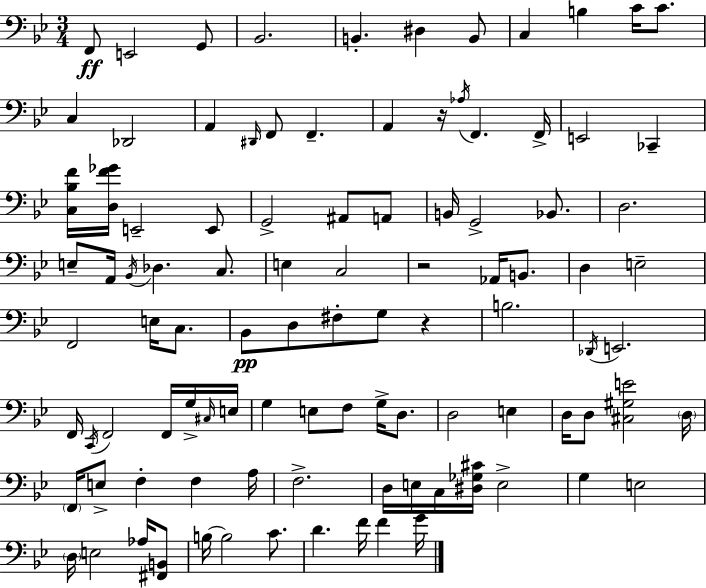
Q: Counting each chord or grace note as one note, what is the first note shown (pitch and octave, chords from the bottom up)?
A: F2